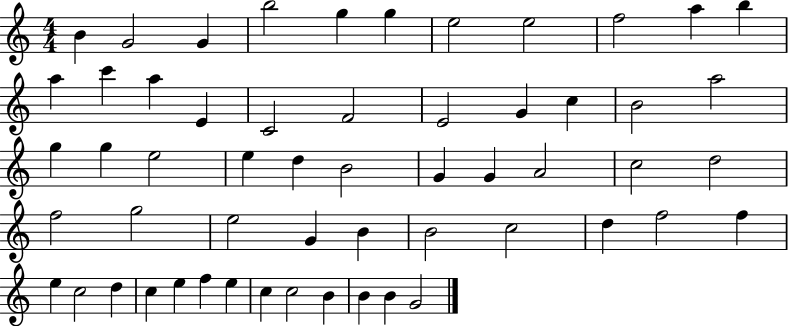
B4/q G4/h G4/q B5/h G5/q G5/q E5/h E5/h F5/h A5/q B5/q A5/q C6/q A5/q E4/q C4/h F4/h E4/h G4/q C5/q B4/h A5/h G5/q G5/q E5/h E5/q D5/q B4/h G4/q G4/q A4/h C5/h D5/h F5/h G5/h E5/h G4/q B4/q B4/h C5/h D5/q F5/h F5/q E5/q C5/h D5/q C5/q E5/q F5/q E5/q C5/q C5/h B4/q B4/q B4/q G4/h